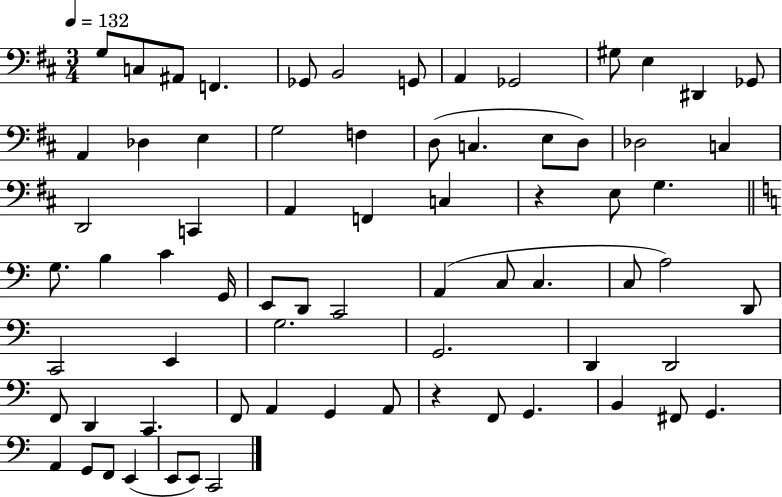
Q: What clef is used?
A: bass